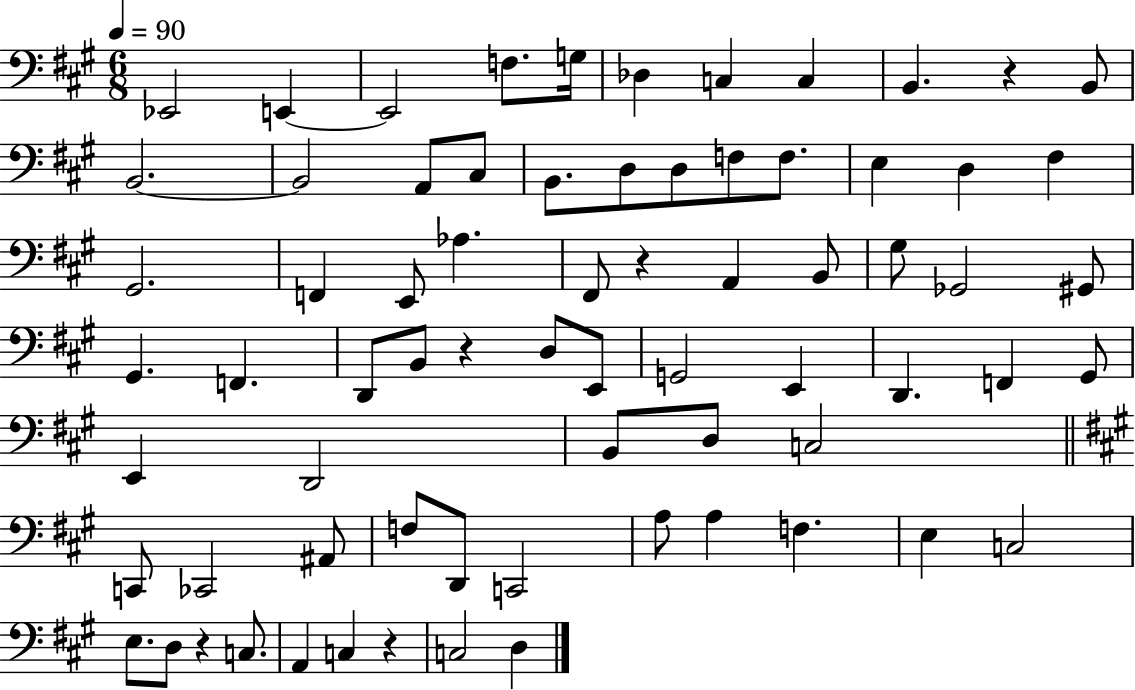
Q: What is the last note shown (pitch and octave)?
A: D3